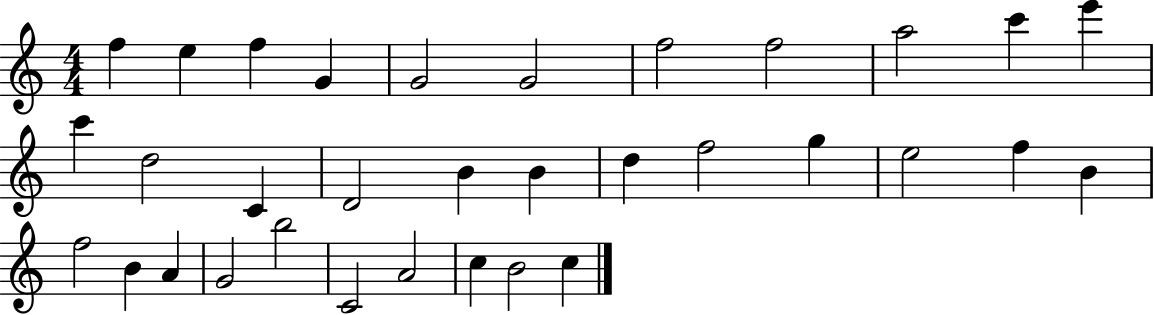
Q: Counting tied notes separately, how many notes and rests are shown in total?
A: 33